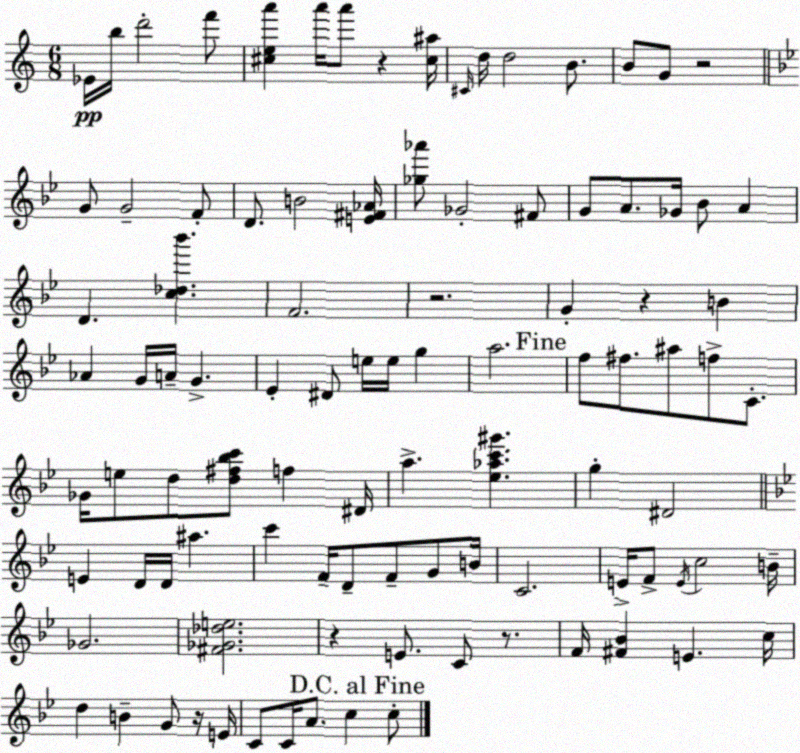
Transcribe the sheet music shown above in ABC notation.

X:1
T:
M:6/8
L:1/8
K:C
!pp!_E/2 b/2 .d'4 f' | [^cea']2 a'/2 a' z2 [^c^a]/2 | {^C/2} d/2 d4 B3/2 | B G z4 ||
K:Gm
G !tenuto!G4 .F | D3/2 =B4 [=E^F_A]/2 | [_g_a'] ._G4 ^F | G A3/2 _G/2 B A2 |
D3 [c_db']3 | F6 | z6 | .G2 z2 =B2 |
_A2 G/2 !tenuto!=A/2 !accent!G3 | .E2 ^D =e/2 =e/2 g2 | a6 "^Fine"| f ^f3/2 ^a !accent!=f .C3/2 |
_G/2 =e d [d^fbc'] =f2 ^D/2 | !accent!a3 [e_ac'^g']3 | .g2 ^D4 ||
K:Bb
=E2 D/2 D/2 ^a3 | c'2 !tenuto!F/2 !tenuto!D !tenuto!F G =B/2 | C6 | !accent!=E/2 !accent!F {/=E/2} c4 !tenuto!=B/2 |
_G6 | [^F_G_d=e]6 | z2 =E3/2 C z3/2 | F/2 [^FB]2 =E3 c/2 |
d2 !tenuto!=B2 G z/2 =E/2 | C C/2 A3/2 c2 .c "^D.C. al Fine"|]